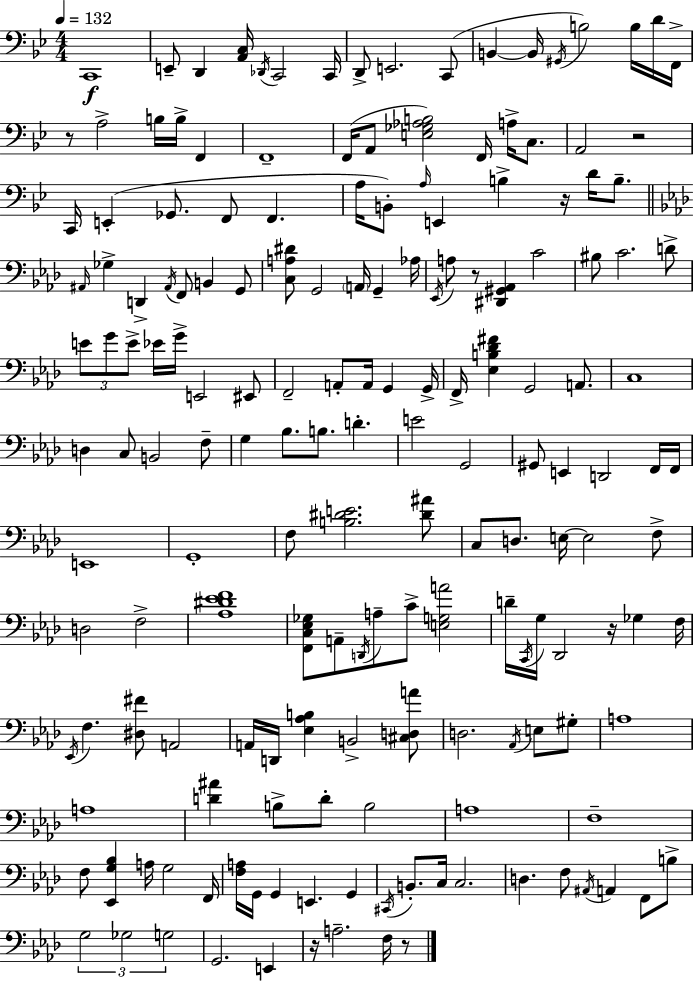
C2/w E2/e D2/q [A2,C3]/s {Db2/s} C2/h C2/s D2/e E2/h. C2/e B2/q B2/s {G#2/s} B3/h B3/s D4/s F2/s R/e A3/h B3/s B3/s F2/q F2/w F2/s A2/e [E3,Gb3,Ab3,B3]/h F2/s A3/s C3/e. A2/h R/h C2/s E2/q Gb2/e. F2/e F2/q. A3/s B2/e {A3/s} E2/q B3/q R/s D4/s B3/e. {A#2/s} Gb3/q D2/q {A#2/s} F2/e B2/q G2/e [C3,A3,D#4]/e G2/h A2/s G2/q Ab3/s {Eb2/s} A3/e R/e [D#2,G#2,Ab2]/q C4/h B#3/e C4/h. D4/e 3(E4/e G4/e E4/e) Eb4/s G4/s E2/h E#2/e F2/h A2/e A2/s G2/q G2/s F2/s [Eb3,B3,Db4,F#4]/q G2/h A2/e. C3/w D3/q C3/e B2/h F3/e G3/q Bb3/e. B3/e. D4/q. E4/h G2/h G#2/e E2/q D2/h F2/s F2/s E2/w G2/w F3/e [B3,D#4,E4]/h. [D#4,A#4]/e C3/e D3/e. E3/s E3/h F3/e D3/h F3/h [Ab3,D#4,Eb4,F4]/w [F2,C3,Eb3,Gb3]/e A2/e {D2/s} A3/e C4/e [E3,G3,A4]/h D4/s {C2/s} G3/s Db2/h R/s Gb3/q F3/s {Eb2/s} F3/q. [D#3,F#4]/e A2/h A2/s D2/s [Eb3,Ab3,B3]/q B2/h [C#3,D3,A4]/e D3/h. {Ab2/s} E3/e G#3/e A3/w A3/w [D4,A#4]/q B3/e D4/e B3/h A3/w F3/w F3/e [Eb2,G3,Bb3]/q A3/s G3/h F2/s [F3,A3]/s G2/s G2/q E2/q. G2/q {C#2/s} B2/e. C3/s C3/h. D3/q. F3/e {A#2/s} A2/q F2/e B3/e 3(G3/h Gb3/h G3/h) G2/h. E2/q R/s A3/h. F3/s R/e